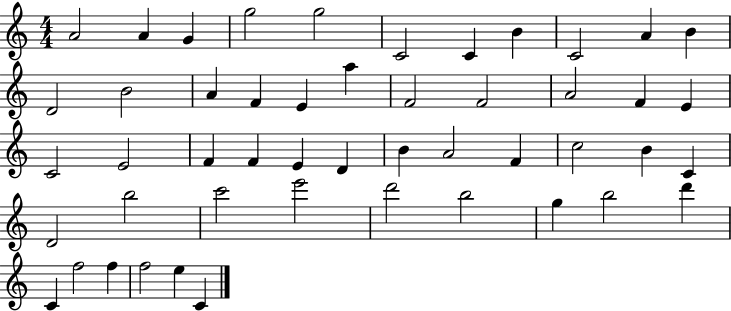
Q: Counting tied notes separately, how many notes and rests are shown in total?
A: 49